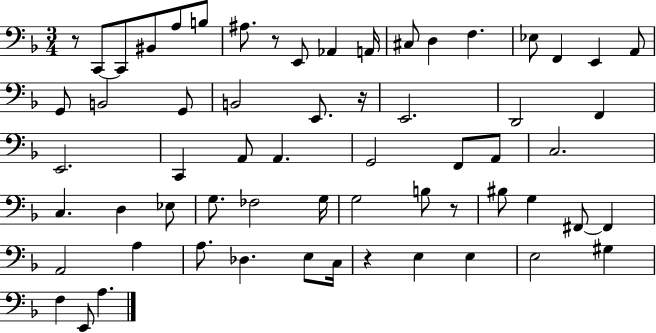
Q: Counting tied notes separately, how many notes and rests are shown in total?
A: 62